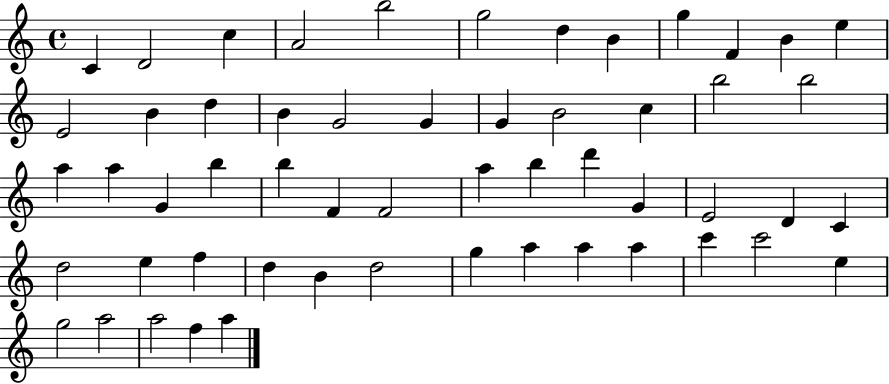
C4/q D4/h C5/q A4/h B5/h G5/h D5/q B4/q G5/q F4/q B4/q E5/q E4/h B4/q D5/q B4/q G4/h G4/q G4/q B4/h C5/q B5/h B5/h A5/q A5/q G4/q B5/q B5/q F4/q F4/h A5/q B5/q D6/q G4/q E4/h D4/q C4/q D5/h E5/q F5/q D5/q B4/q D5/h G5/q A5/q A5/q A5/q C6/q C6/h E5/q G5/h A5/h A5/h F5/q A5/q